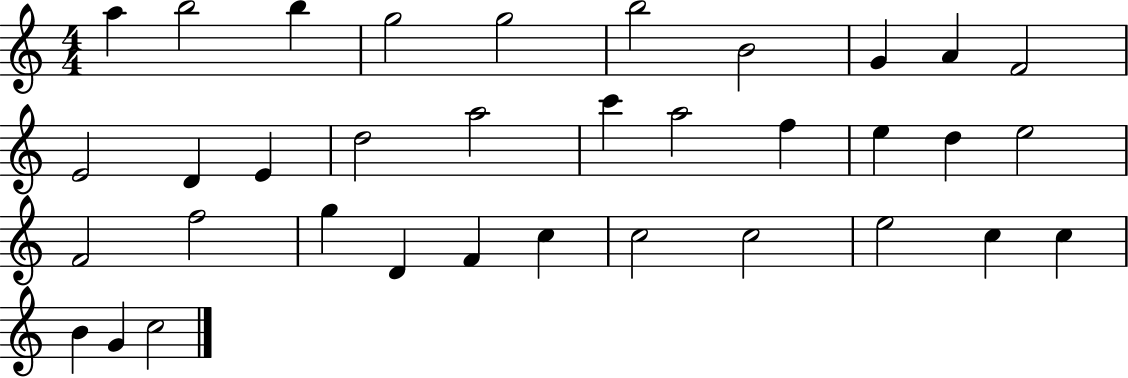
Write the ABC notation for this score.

X:1
T:
M:4/4
L:1/8
K:C
a2 b4 b2 | g4 g4 | b4 B4 | G2 A2 F4 |
E4 D2 E2 | d4 a4 | c'2 a4 f2 | e2 d2 e4 |
F4 f4 | g2 D2 F2 c2 | c4 c4 | e4 c2 c2 |
B2 G2 c4 |]